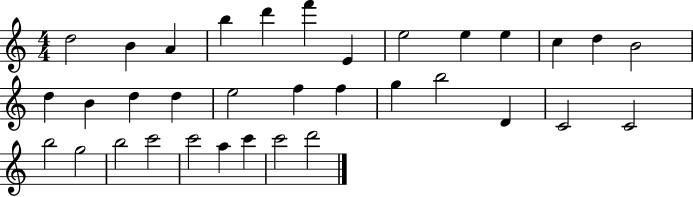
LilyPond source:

{
  \clef treble
  \numericTimeSignature
  \time 4/4
  \key c \major
  d''2 b'4 a'4 | b''4 d'''4 f'''4 e'4 | e''2 e''4 e''4 | c''4 d''4 b'2 | \break d''4 b'4 d''4 d''4 | e''2 f''4 f''4 | g''4 b''2 d'4 | c'2 c'2 | \break b''2 g''2 | b''2 c'''2 | c'''2 a''4 c'''4 | c'''2 d'''2 | \break \bar "|."
}